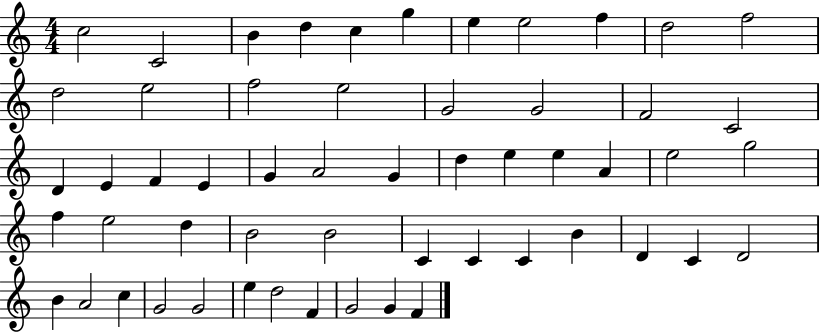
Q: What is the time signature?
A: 4/4